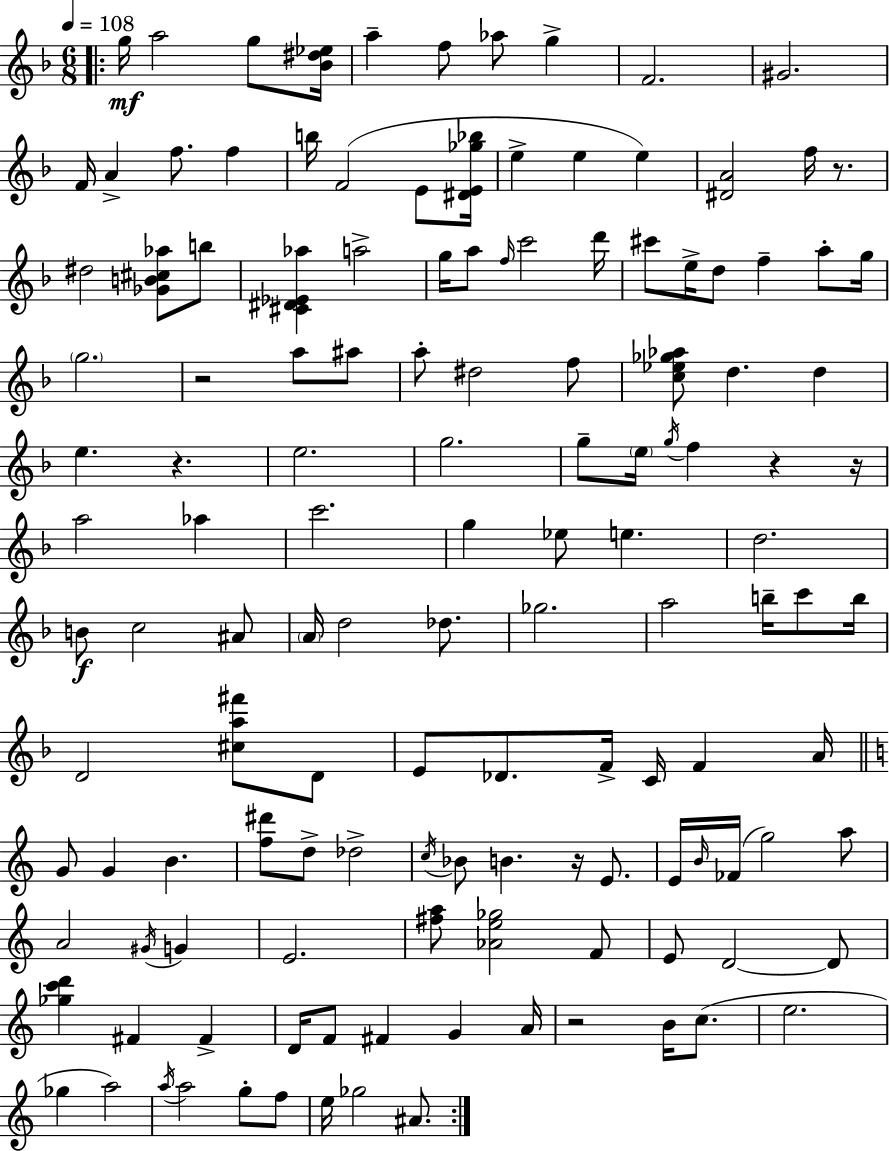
X:1
T:
M:6/8
L:1/8
Q:1/4=108
K:Dm
|: !mf!g/2 a4 g [B^d_e]/2 | !tenuto!a2 f _a !accent!g2 | F6 | ^G6 |
F/2 !accent!A2 f3/2 f2 | =b/2 (F4 E [^DE_g_b]/2 | !accent!e2 e2 e2) | [^DA]4 f/2 z3/2 |
^d4 [_G=B^c_a] =b | [^C^D_E_a]2 !accent!=a4 | g/2 a {f/2} c'4 d'/2 | ^c' !accent!e/2 d !tenuto!f2 .a g/2 |
g6 | z4 a ^a | .a ^d4 f | [c_e_g_a] d3 d2 |
e3 z3 | e6 | g6 | !tenuto!g e/2 {/g/2} f2 z2 z/2 |
a4 _a2 | c'6 | g2 _e =e3 | d6 |
!f!=B c4 ^A | A/2 d4 _d3/2 | _g6 | a4 !tenuto!=b/2 c' =b/2 |
D4 [^ca^f'] D | E _D3/2 !accent!F/2 C/2 F2 A/2 ||
K:C
G G2 B3 | [f^d'] !accent!=d !accent!_d4 | {/c/2} _B =B3 z/2 E3/2 | E/2 {B/2} (_F/2 g4) a |
A4 {/^G/2} =G2 | E6 | [^fa] [_Ae_g]4 =F | E D4- D |
[_gc'd']2 ^F2 !accent!^F2 | D/2 F ^F2 G2 A/2 | z4 B/2 (c3/2 | e6 |
_g2 a4) | {/a/2} a4 .g f | e/2 _g4 ^A3/2 :|